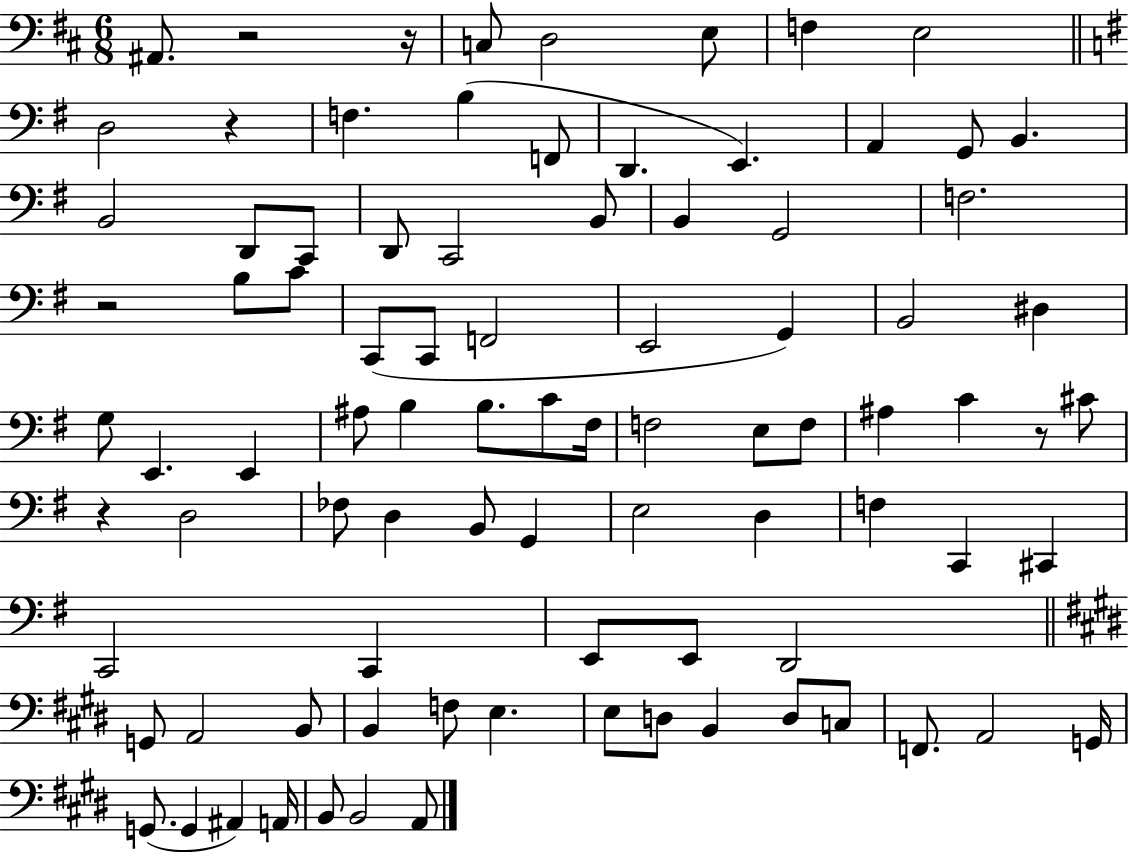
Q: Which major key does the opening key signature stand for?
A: D major